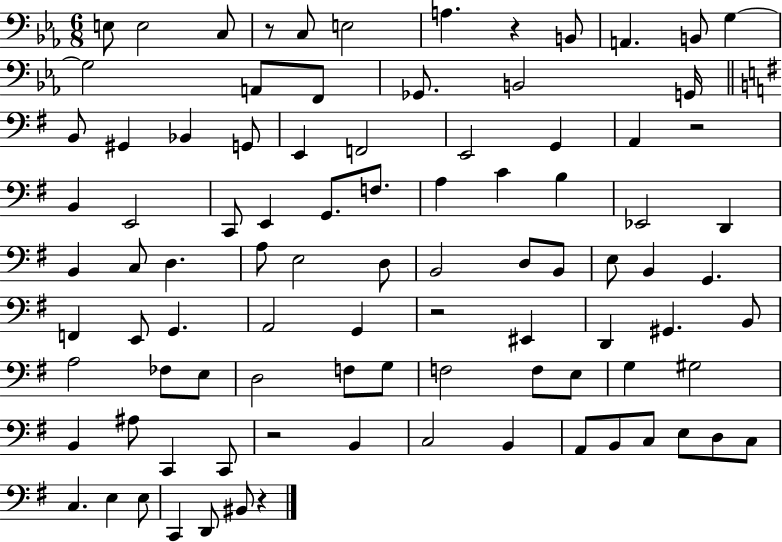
E3/e E3/h C3/e R/e C3/e E3/h A3/q. R/q B2/e A2/q. B2/e G3/q G3/h A2/e F2/e Gb2/e. B2/h G2/s B2/e G#2/q Bb2/q G2/e E2/q F2/h E2/h G2/q A2/q R/h B2/q E2/h C2/e E2/q G2/e. F3/e. A3/q C4/q B3/q Eb2/h D2/q B2/q C3/e D3/q. A3/e E3/h D3/e B2/h D3/e B2/e E3/e B2/q G2/q. F2/q E2/e G2/q. A2/h G2/q R/h E#2/q D2/q G#2/q. B2/e A3/h Fb3/e E3/e D3/h F3/e G3/e F3/h F3/e E3/e G3/q G#3/h B2/q A#3/e C2/q C2/e R/h B2/q C3/h B2/q A2/e B2/e C3/e E3/e D3/e C3/e C3/q. E3/q E3/e C2/q D2/e B#2/e R/q